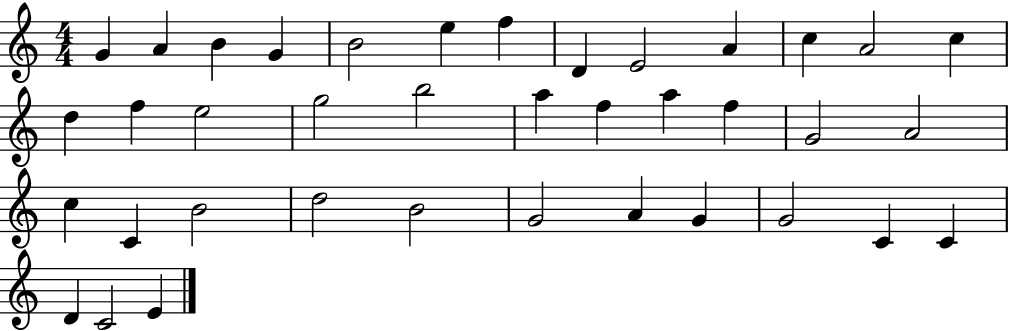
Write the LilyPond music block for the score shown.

{
  \clef treble
  \numericTimeSignature
  \time 4/4
  \key c \major
  g'4 a'4 b'4 g'4 | b'2 e''4 f''4 | d'4 e'2 a'4 | c''4 a'2 c''4 | \break d''4 f''4 e''2 | g''2 b''2 | a''4 f''4 a''4 f''4 | g'2 a'2 | \break c''4 c'4 b'2 | d''2 b'2 | g'2 a'4 g'4 | g'2 c'4 c'4 | \break d'4 c'2 e'4 | \bar "|."
}